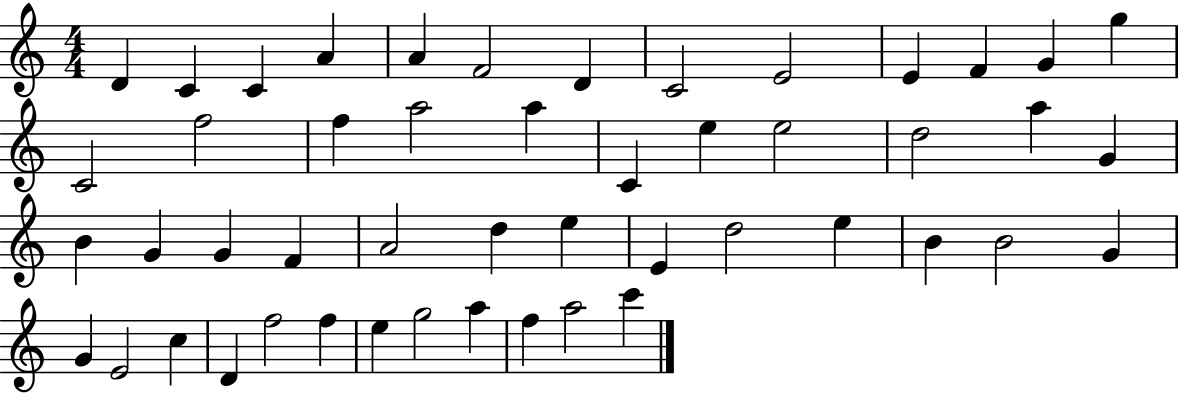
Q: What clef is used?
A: treble